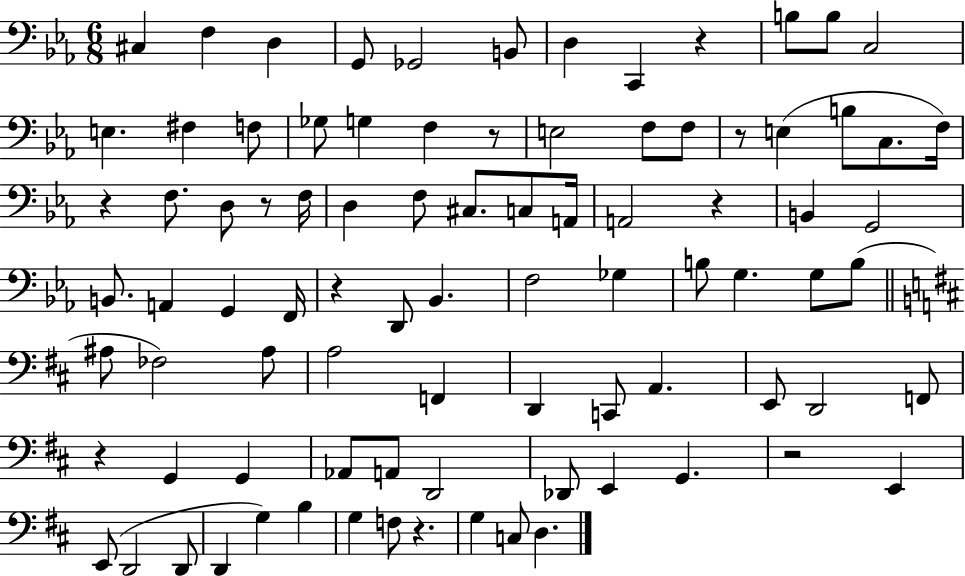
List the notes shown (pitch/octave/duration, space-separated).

C#3/q F3/q D3/q G2/e Gb2/h B2/e D3/q C2/q R/q B3/e B3/e C3/h E3/q. F#3/q F3/e Gb3/e G3/q F3/q R/e E3/h F3/e F3/e R/e E3/q B3/e C3/e. F3/s R/q F3/e. D3/e R/e F3/s D3/q F3/e C#3/e. C3/e A2/s A2/h R/q B2/q G2/h B2/e. A2/q G2/q F2/s R/q D2/e Bb2/q. F3/h Gb3/q B3/e G3/q. G3/e B3/e A#3/e Fb3/h A#3/e A3/h F2/q D2/q C2/e A2/q. E2/e D2/h F2/e R/q G2/q G2/q Ab2/e A2/e D2/h Db2/e E2/q G2/q. R/h E2/q E2/e D2/h D2/e D2/q G3/q B3/q G3/q F3/e R/q. G3/q C3/e D3/q.